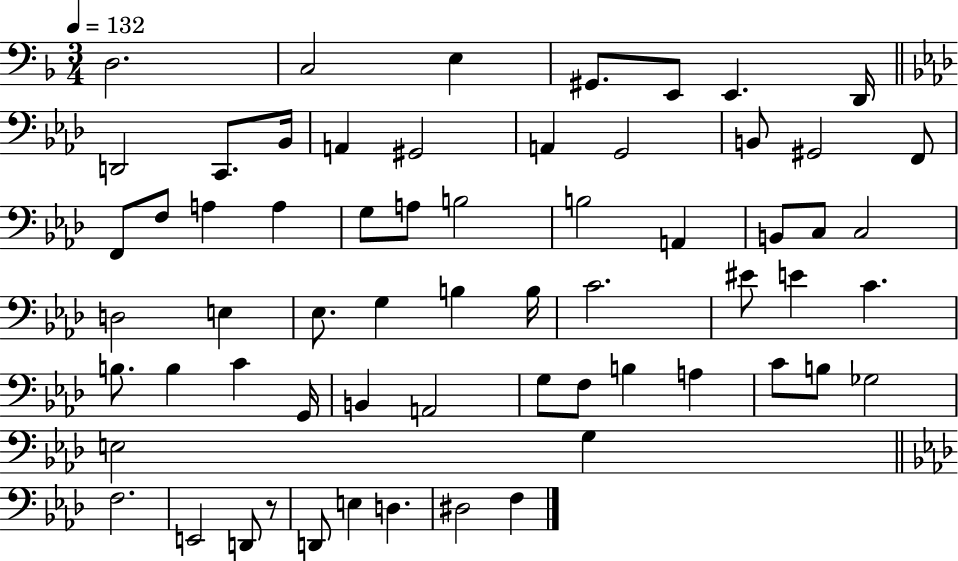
{
  \clef bass
  \numericTimeSignature
  \time 3/4
  \key f \major
  \tempo 4 = 132
  d2. | c2 e4 | gis,8. e,8 e,4. d,16 | \bar "||" \break \key f \minor d,2 c,8. bes,16 | a,4 gis,2 | a,4 g,2 | b,8 gis,2 f,8 | \break f,8 f8 a4 a4 | g8 a8 b2 | b2 a,4 | b,8 c8 c2 | \break d2 e4 | ees8. g4 b4 b16 | c'2. | eis'8 e'4 c'4. | \break b8. b4 c'4 g,16 | b,4 a,2 | g8 f8 b4 a4 | c'8 b8 ges2 | \break e2 g4 | \bar "||" \break \key aes \major f2. | e,2 d,8 r8 | d,8 e4 d4. | dis2 f4 | \break \bar "|."
}